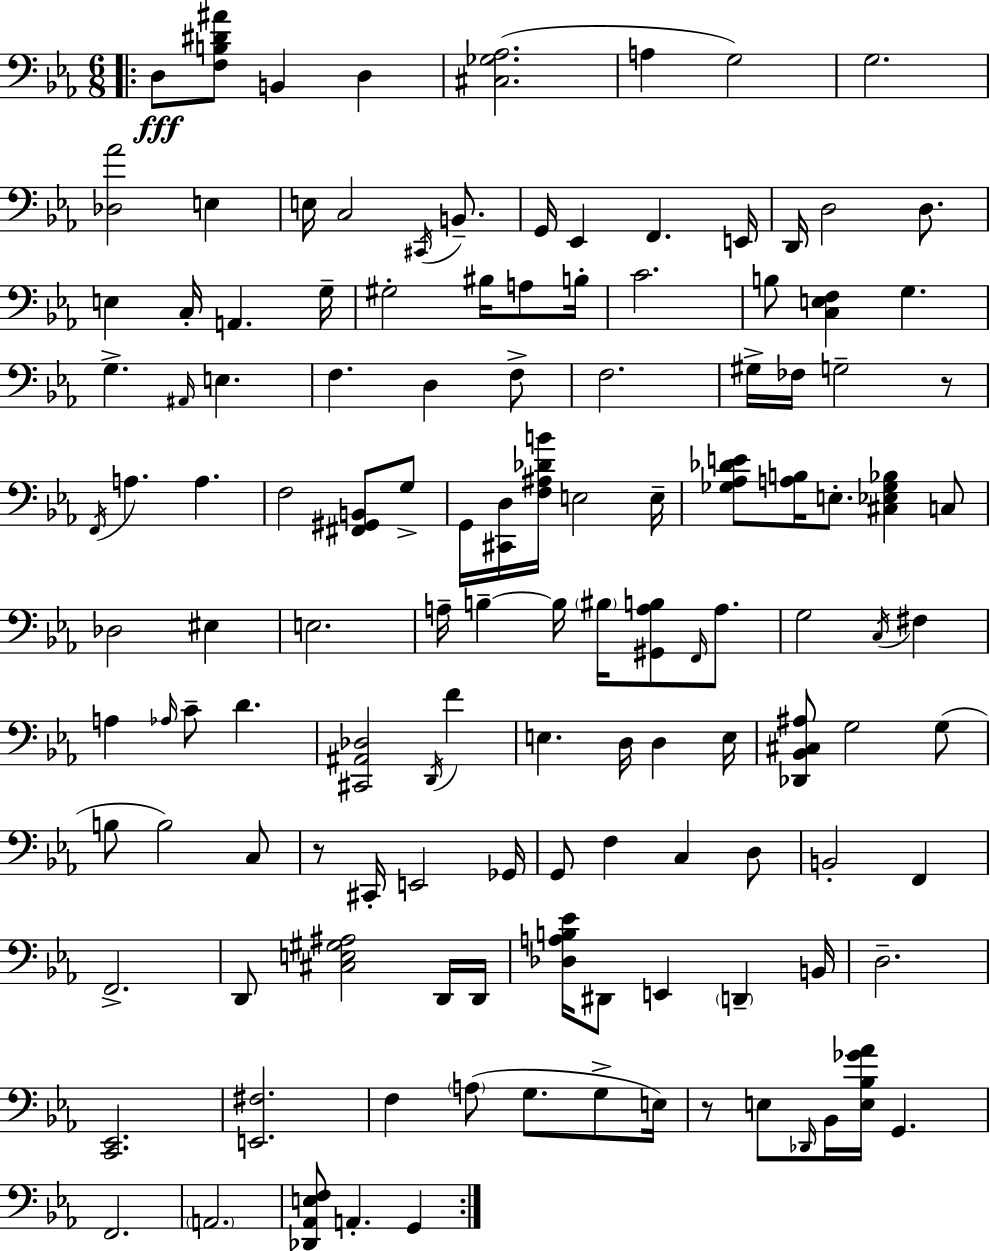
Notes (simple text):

D3/e [F3,B3,D#4,A#4]/e B2/q D3/q [C#3,Gb3,Ab3]/h. A3/q G3/h G3/h. [Db3,Ab4]/h E3/q E3/s C3/h {C#2/s} B2/e. G2/s Eb2/q F2/q. E2/s D2/s D3/h D3/e. E3/q C3/s A2/q. G3/s G#3/h B#3/s A3/e B3/s C4/h. B3/e [C3,E3,F3]/q G3/q. G3/q. {A#2/s} E3/q. F3/q. D3/q F3/e F3/h. G#3/s Fb3/s G3/h R/e {F2/s} A3/q. A3/q. F3/h [F#2,G#2,B2]/e G3/e G2/s [C#2,D3]/s [F3,A#3,Db4,B4]/s E3/h E3/s [Gb3,Ab3,Db4,E4]/e [A3,B3]/s E3/e. [C#3,Eb3,Gb3,Bb3]/q C3/e Db3/h E#3/q E3/h. A3/s B3/q B3/s B#3/s [G#2,A3,B3]/e {F2/s} A3/e. G3/h {C3/s} F#3/q A3/q {Ab3/s} C4/e D4/q. [C#2,A#2,Db3]/h {D2/s} F4/q E3/q. D3/s D3/q E3/s [Db2,Bb2,C#3,A#3]/e G3/h G3/e B3/e B3/h C3/e R/e C#2/s E2/h Gb2/s G2/e F3/q C3/q D3/e B2/h F2/q F2/h. D2/e [C#3,E3,G#3,A#3]/h D2/s D2/s [Db3,A3,B3,Eb4]/s D#2/e E2/q D2/q B2/s D3/h. [C2,Eb2]/h. [E2,F#3]/h. F3/q A3/e G3/e. G3/e E3/s R/e E3/e {Db2/s} Bb2/s [E3,Bb3,Gb4,Ab4]/s G2/q. F2/h. A2/h. [Db2,Ab2,E3,F3]/e A2/q. G2/q